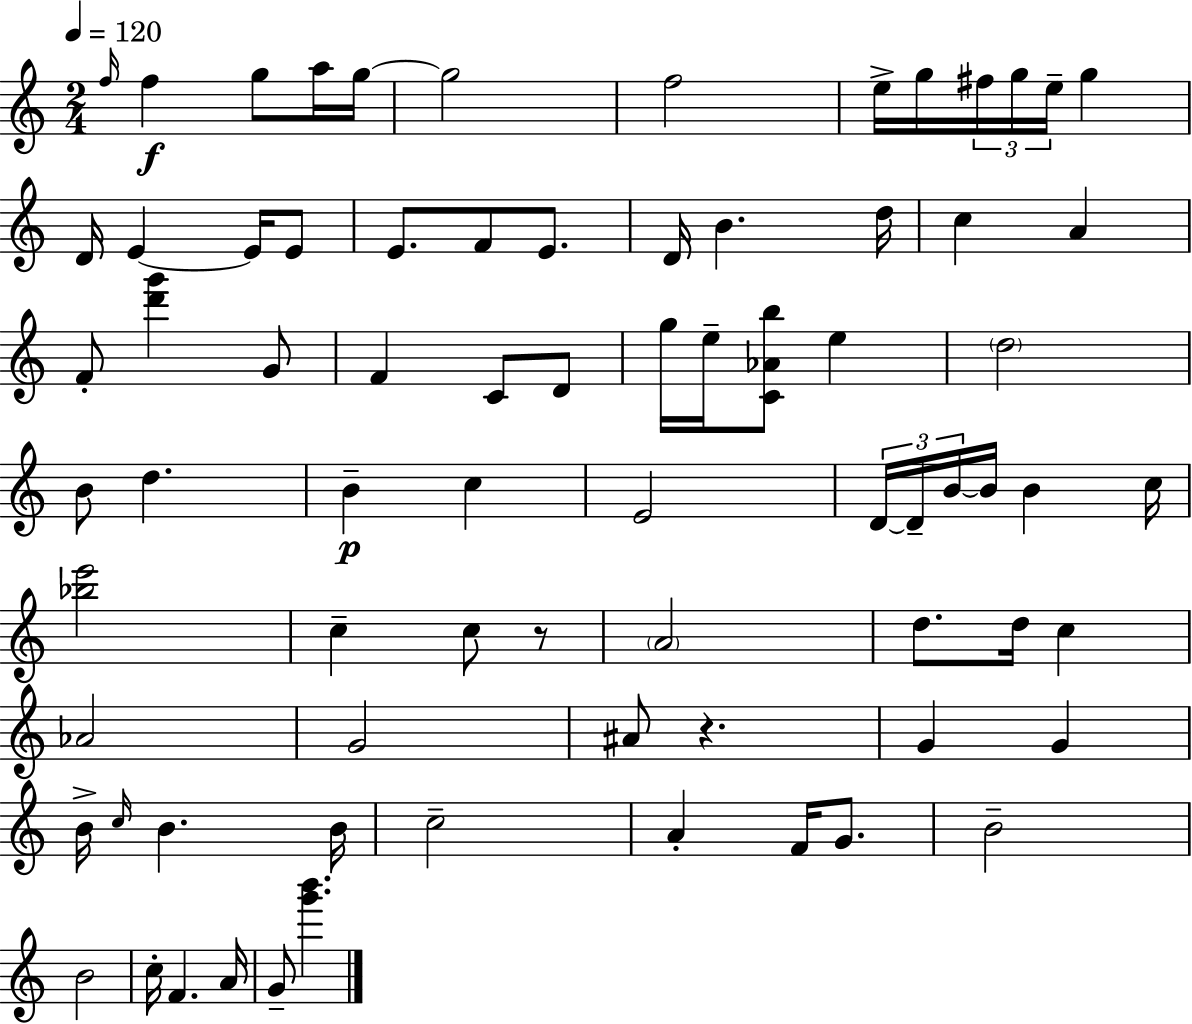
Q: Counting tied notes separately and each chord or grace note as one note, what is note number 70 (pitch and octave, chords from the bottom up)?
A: C5